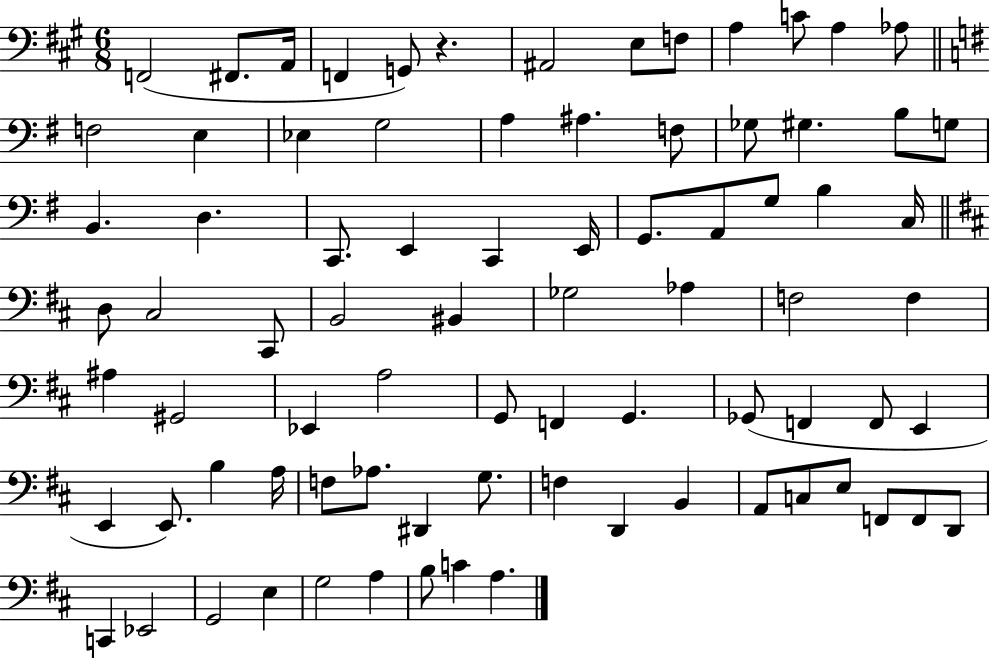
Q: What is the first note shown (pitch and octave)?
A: F2